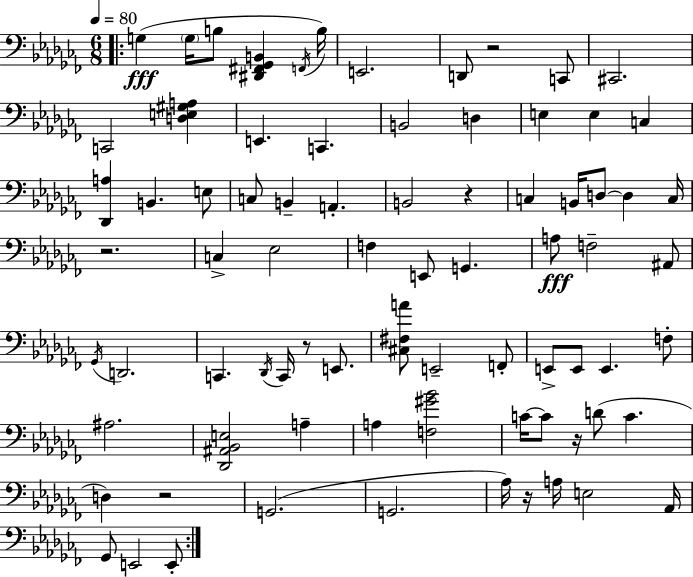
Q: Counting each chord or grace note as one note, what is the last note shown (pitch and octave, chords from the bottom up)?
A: E2